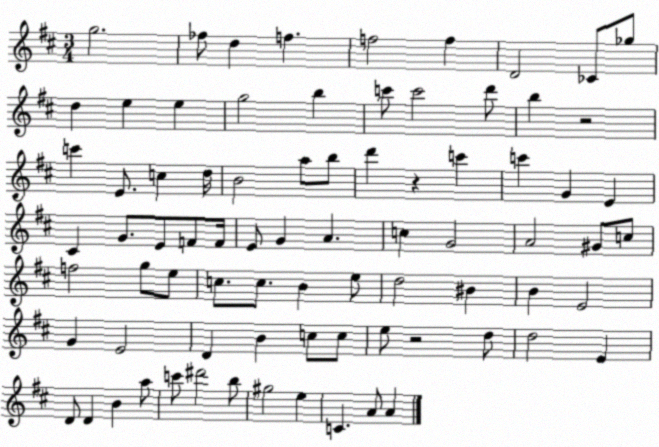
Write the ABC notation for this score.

X:1
T:
M:3/4
L:1/8
K:D
g6 | _f d2 =f3 | =f4 =f2 | D4 _C _g |
d2 e2 e2 | g4 b2 | =c' =c'4 d' | b2 z4 |
=c'2 E3/2 =c2 d/2 | B4 a b | d'2 z2 =c'2 | =c'2 G2 E2 |
C2 G3/2 E =F =F/2 | E G2 A3 | =c2 G4 | A4 ^G =c |
=f4 g e | =c3/2 =c3/2 B2 e | d4 ^B2 | B2 E4 |
G2 E4 | D2 B2 =c =c | e z4 d | d4 E2 |
D D2 B2 a | =c' ^d'4 b | ^g4 e2 | =C3 A A2 |]